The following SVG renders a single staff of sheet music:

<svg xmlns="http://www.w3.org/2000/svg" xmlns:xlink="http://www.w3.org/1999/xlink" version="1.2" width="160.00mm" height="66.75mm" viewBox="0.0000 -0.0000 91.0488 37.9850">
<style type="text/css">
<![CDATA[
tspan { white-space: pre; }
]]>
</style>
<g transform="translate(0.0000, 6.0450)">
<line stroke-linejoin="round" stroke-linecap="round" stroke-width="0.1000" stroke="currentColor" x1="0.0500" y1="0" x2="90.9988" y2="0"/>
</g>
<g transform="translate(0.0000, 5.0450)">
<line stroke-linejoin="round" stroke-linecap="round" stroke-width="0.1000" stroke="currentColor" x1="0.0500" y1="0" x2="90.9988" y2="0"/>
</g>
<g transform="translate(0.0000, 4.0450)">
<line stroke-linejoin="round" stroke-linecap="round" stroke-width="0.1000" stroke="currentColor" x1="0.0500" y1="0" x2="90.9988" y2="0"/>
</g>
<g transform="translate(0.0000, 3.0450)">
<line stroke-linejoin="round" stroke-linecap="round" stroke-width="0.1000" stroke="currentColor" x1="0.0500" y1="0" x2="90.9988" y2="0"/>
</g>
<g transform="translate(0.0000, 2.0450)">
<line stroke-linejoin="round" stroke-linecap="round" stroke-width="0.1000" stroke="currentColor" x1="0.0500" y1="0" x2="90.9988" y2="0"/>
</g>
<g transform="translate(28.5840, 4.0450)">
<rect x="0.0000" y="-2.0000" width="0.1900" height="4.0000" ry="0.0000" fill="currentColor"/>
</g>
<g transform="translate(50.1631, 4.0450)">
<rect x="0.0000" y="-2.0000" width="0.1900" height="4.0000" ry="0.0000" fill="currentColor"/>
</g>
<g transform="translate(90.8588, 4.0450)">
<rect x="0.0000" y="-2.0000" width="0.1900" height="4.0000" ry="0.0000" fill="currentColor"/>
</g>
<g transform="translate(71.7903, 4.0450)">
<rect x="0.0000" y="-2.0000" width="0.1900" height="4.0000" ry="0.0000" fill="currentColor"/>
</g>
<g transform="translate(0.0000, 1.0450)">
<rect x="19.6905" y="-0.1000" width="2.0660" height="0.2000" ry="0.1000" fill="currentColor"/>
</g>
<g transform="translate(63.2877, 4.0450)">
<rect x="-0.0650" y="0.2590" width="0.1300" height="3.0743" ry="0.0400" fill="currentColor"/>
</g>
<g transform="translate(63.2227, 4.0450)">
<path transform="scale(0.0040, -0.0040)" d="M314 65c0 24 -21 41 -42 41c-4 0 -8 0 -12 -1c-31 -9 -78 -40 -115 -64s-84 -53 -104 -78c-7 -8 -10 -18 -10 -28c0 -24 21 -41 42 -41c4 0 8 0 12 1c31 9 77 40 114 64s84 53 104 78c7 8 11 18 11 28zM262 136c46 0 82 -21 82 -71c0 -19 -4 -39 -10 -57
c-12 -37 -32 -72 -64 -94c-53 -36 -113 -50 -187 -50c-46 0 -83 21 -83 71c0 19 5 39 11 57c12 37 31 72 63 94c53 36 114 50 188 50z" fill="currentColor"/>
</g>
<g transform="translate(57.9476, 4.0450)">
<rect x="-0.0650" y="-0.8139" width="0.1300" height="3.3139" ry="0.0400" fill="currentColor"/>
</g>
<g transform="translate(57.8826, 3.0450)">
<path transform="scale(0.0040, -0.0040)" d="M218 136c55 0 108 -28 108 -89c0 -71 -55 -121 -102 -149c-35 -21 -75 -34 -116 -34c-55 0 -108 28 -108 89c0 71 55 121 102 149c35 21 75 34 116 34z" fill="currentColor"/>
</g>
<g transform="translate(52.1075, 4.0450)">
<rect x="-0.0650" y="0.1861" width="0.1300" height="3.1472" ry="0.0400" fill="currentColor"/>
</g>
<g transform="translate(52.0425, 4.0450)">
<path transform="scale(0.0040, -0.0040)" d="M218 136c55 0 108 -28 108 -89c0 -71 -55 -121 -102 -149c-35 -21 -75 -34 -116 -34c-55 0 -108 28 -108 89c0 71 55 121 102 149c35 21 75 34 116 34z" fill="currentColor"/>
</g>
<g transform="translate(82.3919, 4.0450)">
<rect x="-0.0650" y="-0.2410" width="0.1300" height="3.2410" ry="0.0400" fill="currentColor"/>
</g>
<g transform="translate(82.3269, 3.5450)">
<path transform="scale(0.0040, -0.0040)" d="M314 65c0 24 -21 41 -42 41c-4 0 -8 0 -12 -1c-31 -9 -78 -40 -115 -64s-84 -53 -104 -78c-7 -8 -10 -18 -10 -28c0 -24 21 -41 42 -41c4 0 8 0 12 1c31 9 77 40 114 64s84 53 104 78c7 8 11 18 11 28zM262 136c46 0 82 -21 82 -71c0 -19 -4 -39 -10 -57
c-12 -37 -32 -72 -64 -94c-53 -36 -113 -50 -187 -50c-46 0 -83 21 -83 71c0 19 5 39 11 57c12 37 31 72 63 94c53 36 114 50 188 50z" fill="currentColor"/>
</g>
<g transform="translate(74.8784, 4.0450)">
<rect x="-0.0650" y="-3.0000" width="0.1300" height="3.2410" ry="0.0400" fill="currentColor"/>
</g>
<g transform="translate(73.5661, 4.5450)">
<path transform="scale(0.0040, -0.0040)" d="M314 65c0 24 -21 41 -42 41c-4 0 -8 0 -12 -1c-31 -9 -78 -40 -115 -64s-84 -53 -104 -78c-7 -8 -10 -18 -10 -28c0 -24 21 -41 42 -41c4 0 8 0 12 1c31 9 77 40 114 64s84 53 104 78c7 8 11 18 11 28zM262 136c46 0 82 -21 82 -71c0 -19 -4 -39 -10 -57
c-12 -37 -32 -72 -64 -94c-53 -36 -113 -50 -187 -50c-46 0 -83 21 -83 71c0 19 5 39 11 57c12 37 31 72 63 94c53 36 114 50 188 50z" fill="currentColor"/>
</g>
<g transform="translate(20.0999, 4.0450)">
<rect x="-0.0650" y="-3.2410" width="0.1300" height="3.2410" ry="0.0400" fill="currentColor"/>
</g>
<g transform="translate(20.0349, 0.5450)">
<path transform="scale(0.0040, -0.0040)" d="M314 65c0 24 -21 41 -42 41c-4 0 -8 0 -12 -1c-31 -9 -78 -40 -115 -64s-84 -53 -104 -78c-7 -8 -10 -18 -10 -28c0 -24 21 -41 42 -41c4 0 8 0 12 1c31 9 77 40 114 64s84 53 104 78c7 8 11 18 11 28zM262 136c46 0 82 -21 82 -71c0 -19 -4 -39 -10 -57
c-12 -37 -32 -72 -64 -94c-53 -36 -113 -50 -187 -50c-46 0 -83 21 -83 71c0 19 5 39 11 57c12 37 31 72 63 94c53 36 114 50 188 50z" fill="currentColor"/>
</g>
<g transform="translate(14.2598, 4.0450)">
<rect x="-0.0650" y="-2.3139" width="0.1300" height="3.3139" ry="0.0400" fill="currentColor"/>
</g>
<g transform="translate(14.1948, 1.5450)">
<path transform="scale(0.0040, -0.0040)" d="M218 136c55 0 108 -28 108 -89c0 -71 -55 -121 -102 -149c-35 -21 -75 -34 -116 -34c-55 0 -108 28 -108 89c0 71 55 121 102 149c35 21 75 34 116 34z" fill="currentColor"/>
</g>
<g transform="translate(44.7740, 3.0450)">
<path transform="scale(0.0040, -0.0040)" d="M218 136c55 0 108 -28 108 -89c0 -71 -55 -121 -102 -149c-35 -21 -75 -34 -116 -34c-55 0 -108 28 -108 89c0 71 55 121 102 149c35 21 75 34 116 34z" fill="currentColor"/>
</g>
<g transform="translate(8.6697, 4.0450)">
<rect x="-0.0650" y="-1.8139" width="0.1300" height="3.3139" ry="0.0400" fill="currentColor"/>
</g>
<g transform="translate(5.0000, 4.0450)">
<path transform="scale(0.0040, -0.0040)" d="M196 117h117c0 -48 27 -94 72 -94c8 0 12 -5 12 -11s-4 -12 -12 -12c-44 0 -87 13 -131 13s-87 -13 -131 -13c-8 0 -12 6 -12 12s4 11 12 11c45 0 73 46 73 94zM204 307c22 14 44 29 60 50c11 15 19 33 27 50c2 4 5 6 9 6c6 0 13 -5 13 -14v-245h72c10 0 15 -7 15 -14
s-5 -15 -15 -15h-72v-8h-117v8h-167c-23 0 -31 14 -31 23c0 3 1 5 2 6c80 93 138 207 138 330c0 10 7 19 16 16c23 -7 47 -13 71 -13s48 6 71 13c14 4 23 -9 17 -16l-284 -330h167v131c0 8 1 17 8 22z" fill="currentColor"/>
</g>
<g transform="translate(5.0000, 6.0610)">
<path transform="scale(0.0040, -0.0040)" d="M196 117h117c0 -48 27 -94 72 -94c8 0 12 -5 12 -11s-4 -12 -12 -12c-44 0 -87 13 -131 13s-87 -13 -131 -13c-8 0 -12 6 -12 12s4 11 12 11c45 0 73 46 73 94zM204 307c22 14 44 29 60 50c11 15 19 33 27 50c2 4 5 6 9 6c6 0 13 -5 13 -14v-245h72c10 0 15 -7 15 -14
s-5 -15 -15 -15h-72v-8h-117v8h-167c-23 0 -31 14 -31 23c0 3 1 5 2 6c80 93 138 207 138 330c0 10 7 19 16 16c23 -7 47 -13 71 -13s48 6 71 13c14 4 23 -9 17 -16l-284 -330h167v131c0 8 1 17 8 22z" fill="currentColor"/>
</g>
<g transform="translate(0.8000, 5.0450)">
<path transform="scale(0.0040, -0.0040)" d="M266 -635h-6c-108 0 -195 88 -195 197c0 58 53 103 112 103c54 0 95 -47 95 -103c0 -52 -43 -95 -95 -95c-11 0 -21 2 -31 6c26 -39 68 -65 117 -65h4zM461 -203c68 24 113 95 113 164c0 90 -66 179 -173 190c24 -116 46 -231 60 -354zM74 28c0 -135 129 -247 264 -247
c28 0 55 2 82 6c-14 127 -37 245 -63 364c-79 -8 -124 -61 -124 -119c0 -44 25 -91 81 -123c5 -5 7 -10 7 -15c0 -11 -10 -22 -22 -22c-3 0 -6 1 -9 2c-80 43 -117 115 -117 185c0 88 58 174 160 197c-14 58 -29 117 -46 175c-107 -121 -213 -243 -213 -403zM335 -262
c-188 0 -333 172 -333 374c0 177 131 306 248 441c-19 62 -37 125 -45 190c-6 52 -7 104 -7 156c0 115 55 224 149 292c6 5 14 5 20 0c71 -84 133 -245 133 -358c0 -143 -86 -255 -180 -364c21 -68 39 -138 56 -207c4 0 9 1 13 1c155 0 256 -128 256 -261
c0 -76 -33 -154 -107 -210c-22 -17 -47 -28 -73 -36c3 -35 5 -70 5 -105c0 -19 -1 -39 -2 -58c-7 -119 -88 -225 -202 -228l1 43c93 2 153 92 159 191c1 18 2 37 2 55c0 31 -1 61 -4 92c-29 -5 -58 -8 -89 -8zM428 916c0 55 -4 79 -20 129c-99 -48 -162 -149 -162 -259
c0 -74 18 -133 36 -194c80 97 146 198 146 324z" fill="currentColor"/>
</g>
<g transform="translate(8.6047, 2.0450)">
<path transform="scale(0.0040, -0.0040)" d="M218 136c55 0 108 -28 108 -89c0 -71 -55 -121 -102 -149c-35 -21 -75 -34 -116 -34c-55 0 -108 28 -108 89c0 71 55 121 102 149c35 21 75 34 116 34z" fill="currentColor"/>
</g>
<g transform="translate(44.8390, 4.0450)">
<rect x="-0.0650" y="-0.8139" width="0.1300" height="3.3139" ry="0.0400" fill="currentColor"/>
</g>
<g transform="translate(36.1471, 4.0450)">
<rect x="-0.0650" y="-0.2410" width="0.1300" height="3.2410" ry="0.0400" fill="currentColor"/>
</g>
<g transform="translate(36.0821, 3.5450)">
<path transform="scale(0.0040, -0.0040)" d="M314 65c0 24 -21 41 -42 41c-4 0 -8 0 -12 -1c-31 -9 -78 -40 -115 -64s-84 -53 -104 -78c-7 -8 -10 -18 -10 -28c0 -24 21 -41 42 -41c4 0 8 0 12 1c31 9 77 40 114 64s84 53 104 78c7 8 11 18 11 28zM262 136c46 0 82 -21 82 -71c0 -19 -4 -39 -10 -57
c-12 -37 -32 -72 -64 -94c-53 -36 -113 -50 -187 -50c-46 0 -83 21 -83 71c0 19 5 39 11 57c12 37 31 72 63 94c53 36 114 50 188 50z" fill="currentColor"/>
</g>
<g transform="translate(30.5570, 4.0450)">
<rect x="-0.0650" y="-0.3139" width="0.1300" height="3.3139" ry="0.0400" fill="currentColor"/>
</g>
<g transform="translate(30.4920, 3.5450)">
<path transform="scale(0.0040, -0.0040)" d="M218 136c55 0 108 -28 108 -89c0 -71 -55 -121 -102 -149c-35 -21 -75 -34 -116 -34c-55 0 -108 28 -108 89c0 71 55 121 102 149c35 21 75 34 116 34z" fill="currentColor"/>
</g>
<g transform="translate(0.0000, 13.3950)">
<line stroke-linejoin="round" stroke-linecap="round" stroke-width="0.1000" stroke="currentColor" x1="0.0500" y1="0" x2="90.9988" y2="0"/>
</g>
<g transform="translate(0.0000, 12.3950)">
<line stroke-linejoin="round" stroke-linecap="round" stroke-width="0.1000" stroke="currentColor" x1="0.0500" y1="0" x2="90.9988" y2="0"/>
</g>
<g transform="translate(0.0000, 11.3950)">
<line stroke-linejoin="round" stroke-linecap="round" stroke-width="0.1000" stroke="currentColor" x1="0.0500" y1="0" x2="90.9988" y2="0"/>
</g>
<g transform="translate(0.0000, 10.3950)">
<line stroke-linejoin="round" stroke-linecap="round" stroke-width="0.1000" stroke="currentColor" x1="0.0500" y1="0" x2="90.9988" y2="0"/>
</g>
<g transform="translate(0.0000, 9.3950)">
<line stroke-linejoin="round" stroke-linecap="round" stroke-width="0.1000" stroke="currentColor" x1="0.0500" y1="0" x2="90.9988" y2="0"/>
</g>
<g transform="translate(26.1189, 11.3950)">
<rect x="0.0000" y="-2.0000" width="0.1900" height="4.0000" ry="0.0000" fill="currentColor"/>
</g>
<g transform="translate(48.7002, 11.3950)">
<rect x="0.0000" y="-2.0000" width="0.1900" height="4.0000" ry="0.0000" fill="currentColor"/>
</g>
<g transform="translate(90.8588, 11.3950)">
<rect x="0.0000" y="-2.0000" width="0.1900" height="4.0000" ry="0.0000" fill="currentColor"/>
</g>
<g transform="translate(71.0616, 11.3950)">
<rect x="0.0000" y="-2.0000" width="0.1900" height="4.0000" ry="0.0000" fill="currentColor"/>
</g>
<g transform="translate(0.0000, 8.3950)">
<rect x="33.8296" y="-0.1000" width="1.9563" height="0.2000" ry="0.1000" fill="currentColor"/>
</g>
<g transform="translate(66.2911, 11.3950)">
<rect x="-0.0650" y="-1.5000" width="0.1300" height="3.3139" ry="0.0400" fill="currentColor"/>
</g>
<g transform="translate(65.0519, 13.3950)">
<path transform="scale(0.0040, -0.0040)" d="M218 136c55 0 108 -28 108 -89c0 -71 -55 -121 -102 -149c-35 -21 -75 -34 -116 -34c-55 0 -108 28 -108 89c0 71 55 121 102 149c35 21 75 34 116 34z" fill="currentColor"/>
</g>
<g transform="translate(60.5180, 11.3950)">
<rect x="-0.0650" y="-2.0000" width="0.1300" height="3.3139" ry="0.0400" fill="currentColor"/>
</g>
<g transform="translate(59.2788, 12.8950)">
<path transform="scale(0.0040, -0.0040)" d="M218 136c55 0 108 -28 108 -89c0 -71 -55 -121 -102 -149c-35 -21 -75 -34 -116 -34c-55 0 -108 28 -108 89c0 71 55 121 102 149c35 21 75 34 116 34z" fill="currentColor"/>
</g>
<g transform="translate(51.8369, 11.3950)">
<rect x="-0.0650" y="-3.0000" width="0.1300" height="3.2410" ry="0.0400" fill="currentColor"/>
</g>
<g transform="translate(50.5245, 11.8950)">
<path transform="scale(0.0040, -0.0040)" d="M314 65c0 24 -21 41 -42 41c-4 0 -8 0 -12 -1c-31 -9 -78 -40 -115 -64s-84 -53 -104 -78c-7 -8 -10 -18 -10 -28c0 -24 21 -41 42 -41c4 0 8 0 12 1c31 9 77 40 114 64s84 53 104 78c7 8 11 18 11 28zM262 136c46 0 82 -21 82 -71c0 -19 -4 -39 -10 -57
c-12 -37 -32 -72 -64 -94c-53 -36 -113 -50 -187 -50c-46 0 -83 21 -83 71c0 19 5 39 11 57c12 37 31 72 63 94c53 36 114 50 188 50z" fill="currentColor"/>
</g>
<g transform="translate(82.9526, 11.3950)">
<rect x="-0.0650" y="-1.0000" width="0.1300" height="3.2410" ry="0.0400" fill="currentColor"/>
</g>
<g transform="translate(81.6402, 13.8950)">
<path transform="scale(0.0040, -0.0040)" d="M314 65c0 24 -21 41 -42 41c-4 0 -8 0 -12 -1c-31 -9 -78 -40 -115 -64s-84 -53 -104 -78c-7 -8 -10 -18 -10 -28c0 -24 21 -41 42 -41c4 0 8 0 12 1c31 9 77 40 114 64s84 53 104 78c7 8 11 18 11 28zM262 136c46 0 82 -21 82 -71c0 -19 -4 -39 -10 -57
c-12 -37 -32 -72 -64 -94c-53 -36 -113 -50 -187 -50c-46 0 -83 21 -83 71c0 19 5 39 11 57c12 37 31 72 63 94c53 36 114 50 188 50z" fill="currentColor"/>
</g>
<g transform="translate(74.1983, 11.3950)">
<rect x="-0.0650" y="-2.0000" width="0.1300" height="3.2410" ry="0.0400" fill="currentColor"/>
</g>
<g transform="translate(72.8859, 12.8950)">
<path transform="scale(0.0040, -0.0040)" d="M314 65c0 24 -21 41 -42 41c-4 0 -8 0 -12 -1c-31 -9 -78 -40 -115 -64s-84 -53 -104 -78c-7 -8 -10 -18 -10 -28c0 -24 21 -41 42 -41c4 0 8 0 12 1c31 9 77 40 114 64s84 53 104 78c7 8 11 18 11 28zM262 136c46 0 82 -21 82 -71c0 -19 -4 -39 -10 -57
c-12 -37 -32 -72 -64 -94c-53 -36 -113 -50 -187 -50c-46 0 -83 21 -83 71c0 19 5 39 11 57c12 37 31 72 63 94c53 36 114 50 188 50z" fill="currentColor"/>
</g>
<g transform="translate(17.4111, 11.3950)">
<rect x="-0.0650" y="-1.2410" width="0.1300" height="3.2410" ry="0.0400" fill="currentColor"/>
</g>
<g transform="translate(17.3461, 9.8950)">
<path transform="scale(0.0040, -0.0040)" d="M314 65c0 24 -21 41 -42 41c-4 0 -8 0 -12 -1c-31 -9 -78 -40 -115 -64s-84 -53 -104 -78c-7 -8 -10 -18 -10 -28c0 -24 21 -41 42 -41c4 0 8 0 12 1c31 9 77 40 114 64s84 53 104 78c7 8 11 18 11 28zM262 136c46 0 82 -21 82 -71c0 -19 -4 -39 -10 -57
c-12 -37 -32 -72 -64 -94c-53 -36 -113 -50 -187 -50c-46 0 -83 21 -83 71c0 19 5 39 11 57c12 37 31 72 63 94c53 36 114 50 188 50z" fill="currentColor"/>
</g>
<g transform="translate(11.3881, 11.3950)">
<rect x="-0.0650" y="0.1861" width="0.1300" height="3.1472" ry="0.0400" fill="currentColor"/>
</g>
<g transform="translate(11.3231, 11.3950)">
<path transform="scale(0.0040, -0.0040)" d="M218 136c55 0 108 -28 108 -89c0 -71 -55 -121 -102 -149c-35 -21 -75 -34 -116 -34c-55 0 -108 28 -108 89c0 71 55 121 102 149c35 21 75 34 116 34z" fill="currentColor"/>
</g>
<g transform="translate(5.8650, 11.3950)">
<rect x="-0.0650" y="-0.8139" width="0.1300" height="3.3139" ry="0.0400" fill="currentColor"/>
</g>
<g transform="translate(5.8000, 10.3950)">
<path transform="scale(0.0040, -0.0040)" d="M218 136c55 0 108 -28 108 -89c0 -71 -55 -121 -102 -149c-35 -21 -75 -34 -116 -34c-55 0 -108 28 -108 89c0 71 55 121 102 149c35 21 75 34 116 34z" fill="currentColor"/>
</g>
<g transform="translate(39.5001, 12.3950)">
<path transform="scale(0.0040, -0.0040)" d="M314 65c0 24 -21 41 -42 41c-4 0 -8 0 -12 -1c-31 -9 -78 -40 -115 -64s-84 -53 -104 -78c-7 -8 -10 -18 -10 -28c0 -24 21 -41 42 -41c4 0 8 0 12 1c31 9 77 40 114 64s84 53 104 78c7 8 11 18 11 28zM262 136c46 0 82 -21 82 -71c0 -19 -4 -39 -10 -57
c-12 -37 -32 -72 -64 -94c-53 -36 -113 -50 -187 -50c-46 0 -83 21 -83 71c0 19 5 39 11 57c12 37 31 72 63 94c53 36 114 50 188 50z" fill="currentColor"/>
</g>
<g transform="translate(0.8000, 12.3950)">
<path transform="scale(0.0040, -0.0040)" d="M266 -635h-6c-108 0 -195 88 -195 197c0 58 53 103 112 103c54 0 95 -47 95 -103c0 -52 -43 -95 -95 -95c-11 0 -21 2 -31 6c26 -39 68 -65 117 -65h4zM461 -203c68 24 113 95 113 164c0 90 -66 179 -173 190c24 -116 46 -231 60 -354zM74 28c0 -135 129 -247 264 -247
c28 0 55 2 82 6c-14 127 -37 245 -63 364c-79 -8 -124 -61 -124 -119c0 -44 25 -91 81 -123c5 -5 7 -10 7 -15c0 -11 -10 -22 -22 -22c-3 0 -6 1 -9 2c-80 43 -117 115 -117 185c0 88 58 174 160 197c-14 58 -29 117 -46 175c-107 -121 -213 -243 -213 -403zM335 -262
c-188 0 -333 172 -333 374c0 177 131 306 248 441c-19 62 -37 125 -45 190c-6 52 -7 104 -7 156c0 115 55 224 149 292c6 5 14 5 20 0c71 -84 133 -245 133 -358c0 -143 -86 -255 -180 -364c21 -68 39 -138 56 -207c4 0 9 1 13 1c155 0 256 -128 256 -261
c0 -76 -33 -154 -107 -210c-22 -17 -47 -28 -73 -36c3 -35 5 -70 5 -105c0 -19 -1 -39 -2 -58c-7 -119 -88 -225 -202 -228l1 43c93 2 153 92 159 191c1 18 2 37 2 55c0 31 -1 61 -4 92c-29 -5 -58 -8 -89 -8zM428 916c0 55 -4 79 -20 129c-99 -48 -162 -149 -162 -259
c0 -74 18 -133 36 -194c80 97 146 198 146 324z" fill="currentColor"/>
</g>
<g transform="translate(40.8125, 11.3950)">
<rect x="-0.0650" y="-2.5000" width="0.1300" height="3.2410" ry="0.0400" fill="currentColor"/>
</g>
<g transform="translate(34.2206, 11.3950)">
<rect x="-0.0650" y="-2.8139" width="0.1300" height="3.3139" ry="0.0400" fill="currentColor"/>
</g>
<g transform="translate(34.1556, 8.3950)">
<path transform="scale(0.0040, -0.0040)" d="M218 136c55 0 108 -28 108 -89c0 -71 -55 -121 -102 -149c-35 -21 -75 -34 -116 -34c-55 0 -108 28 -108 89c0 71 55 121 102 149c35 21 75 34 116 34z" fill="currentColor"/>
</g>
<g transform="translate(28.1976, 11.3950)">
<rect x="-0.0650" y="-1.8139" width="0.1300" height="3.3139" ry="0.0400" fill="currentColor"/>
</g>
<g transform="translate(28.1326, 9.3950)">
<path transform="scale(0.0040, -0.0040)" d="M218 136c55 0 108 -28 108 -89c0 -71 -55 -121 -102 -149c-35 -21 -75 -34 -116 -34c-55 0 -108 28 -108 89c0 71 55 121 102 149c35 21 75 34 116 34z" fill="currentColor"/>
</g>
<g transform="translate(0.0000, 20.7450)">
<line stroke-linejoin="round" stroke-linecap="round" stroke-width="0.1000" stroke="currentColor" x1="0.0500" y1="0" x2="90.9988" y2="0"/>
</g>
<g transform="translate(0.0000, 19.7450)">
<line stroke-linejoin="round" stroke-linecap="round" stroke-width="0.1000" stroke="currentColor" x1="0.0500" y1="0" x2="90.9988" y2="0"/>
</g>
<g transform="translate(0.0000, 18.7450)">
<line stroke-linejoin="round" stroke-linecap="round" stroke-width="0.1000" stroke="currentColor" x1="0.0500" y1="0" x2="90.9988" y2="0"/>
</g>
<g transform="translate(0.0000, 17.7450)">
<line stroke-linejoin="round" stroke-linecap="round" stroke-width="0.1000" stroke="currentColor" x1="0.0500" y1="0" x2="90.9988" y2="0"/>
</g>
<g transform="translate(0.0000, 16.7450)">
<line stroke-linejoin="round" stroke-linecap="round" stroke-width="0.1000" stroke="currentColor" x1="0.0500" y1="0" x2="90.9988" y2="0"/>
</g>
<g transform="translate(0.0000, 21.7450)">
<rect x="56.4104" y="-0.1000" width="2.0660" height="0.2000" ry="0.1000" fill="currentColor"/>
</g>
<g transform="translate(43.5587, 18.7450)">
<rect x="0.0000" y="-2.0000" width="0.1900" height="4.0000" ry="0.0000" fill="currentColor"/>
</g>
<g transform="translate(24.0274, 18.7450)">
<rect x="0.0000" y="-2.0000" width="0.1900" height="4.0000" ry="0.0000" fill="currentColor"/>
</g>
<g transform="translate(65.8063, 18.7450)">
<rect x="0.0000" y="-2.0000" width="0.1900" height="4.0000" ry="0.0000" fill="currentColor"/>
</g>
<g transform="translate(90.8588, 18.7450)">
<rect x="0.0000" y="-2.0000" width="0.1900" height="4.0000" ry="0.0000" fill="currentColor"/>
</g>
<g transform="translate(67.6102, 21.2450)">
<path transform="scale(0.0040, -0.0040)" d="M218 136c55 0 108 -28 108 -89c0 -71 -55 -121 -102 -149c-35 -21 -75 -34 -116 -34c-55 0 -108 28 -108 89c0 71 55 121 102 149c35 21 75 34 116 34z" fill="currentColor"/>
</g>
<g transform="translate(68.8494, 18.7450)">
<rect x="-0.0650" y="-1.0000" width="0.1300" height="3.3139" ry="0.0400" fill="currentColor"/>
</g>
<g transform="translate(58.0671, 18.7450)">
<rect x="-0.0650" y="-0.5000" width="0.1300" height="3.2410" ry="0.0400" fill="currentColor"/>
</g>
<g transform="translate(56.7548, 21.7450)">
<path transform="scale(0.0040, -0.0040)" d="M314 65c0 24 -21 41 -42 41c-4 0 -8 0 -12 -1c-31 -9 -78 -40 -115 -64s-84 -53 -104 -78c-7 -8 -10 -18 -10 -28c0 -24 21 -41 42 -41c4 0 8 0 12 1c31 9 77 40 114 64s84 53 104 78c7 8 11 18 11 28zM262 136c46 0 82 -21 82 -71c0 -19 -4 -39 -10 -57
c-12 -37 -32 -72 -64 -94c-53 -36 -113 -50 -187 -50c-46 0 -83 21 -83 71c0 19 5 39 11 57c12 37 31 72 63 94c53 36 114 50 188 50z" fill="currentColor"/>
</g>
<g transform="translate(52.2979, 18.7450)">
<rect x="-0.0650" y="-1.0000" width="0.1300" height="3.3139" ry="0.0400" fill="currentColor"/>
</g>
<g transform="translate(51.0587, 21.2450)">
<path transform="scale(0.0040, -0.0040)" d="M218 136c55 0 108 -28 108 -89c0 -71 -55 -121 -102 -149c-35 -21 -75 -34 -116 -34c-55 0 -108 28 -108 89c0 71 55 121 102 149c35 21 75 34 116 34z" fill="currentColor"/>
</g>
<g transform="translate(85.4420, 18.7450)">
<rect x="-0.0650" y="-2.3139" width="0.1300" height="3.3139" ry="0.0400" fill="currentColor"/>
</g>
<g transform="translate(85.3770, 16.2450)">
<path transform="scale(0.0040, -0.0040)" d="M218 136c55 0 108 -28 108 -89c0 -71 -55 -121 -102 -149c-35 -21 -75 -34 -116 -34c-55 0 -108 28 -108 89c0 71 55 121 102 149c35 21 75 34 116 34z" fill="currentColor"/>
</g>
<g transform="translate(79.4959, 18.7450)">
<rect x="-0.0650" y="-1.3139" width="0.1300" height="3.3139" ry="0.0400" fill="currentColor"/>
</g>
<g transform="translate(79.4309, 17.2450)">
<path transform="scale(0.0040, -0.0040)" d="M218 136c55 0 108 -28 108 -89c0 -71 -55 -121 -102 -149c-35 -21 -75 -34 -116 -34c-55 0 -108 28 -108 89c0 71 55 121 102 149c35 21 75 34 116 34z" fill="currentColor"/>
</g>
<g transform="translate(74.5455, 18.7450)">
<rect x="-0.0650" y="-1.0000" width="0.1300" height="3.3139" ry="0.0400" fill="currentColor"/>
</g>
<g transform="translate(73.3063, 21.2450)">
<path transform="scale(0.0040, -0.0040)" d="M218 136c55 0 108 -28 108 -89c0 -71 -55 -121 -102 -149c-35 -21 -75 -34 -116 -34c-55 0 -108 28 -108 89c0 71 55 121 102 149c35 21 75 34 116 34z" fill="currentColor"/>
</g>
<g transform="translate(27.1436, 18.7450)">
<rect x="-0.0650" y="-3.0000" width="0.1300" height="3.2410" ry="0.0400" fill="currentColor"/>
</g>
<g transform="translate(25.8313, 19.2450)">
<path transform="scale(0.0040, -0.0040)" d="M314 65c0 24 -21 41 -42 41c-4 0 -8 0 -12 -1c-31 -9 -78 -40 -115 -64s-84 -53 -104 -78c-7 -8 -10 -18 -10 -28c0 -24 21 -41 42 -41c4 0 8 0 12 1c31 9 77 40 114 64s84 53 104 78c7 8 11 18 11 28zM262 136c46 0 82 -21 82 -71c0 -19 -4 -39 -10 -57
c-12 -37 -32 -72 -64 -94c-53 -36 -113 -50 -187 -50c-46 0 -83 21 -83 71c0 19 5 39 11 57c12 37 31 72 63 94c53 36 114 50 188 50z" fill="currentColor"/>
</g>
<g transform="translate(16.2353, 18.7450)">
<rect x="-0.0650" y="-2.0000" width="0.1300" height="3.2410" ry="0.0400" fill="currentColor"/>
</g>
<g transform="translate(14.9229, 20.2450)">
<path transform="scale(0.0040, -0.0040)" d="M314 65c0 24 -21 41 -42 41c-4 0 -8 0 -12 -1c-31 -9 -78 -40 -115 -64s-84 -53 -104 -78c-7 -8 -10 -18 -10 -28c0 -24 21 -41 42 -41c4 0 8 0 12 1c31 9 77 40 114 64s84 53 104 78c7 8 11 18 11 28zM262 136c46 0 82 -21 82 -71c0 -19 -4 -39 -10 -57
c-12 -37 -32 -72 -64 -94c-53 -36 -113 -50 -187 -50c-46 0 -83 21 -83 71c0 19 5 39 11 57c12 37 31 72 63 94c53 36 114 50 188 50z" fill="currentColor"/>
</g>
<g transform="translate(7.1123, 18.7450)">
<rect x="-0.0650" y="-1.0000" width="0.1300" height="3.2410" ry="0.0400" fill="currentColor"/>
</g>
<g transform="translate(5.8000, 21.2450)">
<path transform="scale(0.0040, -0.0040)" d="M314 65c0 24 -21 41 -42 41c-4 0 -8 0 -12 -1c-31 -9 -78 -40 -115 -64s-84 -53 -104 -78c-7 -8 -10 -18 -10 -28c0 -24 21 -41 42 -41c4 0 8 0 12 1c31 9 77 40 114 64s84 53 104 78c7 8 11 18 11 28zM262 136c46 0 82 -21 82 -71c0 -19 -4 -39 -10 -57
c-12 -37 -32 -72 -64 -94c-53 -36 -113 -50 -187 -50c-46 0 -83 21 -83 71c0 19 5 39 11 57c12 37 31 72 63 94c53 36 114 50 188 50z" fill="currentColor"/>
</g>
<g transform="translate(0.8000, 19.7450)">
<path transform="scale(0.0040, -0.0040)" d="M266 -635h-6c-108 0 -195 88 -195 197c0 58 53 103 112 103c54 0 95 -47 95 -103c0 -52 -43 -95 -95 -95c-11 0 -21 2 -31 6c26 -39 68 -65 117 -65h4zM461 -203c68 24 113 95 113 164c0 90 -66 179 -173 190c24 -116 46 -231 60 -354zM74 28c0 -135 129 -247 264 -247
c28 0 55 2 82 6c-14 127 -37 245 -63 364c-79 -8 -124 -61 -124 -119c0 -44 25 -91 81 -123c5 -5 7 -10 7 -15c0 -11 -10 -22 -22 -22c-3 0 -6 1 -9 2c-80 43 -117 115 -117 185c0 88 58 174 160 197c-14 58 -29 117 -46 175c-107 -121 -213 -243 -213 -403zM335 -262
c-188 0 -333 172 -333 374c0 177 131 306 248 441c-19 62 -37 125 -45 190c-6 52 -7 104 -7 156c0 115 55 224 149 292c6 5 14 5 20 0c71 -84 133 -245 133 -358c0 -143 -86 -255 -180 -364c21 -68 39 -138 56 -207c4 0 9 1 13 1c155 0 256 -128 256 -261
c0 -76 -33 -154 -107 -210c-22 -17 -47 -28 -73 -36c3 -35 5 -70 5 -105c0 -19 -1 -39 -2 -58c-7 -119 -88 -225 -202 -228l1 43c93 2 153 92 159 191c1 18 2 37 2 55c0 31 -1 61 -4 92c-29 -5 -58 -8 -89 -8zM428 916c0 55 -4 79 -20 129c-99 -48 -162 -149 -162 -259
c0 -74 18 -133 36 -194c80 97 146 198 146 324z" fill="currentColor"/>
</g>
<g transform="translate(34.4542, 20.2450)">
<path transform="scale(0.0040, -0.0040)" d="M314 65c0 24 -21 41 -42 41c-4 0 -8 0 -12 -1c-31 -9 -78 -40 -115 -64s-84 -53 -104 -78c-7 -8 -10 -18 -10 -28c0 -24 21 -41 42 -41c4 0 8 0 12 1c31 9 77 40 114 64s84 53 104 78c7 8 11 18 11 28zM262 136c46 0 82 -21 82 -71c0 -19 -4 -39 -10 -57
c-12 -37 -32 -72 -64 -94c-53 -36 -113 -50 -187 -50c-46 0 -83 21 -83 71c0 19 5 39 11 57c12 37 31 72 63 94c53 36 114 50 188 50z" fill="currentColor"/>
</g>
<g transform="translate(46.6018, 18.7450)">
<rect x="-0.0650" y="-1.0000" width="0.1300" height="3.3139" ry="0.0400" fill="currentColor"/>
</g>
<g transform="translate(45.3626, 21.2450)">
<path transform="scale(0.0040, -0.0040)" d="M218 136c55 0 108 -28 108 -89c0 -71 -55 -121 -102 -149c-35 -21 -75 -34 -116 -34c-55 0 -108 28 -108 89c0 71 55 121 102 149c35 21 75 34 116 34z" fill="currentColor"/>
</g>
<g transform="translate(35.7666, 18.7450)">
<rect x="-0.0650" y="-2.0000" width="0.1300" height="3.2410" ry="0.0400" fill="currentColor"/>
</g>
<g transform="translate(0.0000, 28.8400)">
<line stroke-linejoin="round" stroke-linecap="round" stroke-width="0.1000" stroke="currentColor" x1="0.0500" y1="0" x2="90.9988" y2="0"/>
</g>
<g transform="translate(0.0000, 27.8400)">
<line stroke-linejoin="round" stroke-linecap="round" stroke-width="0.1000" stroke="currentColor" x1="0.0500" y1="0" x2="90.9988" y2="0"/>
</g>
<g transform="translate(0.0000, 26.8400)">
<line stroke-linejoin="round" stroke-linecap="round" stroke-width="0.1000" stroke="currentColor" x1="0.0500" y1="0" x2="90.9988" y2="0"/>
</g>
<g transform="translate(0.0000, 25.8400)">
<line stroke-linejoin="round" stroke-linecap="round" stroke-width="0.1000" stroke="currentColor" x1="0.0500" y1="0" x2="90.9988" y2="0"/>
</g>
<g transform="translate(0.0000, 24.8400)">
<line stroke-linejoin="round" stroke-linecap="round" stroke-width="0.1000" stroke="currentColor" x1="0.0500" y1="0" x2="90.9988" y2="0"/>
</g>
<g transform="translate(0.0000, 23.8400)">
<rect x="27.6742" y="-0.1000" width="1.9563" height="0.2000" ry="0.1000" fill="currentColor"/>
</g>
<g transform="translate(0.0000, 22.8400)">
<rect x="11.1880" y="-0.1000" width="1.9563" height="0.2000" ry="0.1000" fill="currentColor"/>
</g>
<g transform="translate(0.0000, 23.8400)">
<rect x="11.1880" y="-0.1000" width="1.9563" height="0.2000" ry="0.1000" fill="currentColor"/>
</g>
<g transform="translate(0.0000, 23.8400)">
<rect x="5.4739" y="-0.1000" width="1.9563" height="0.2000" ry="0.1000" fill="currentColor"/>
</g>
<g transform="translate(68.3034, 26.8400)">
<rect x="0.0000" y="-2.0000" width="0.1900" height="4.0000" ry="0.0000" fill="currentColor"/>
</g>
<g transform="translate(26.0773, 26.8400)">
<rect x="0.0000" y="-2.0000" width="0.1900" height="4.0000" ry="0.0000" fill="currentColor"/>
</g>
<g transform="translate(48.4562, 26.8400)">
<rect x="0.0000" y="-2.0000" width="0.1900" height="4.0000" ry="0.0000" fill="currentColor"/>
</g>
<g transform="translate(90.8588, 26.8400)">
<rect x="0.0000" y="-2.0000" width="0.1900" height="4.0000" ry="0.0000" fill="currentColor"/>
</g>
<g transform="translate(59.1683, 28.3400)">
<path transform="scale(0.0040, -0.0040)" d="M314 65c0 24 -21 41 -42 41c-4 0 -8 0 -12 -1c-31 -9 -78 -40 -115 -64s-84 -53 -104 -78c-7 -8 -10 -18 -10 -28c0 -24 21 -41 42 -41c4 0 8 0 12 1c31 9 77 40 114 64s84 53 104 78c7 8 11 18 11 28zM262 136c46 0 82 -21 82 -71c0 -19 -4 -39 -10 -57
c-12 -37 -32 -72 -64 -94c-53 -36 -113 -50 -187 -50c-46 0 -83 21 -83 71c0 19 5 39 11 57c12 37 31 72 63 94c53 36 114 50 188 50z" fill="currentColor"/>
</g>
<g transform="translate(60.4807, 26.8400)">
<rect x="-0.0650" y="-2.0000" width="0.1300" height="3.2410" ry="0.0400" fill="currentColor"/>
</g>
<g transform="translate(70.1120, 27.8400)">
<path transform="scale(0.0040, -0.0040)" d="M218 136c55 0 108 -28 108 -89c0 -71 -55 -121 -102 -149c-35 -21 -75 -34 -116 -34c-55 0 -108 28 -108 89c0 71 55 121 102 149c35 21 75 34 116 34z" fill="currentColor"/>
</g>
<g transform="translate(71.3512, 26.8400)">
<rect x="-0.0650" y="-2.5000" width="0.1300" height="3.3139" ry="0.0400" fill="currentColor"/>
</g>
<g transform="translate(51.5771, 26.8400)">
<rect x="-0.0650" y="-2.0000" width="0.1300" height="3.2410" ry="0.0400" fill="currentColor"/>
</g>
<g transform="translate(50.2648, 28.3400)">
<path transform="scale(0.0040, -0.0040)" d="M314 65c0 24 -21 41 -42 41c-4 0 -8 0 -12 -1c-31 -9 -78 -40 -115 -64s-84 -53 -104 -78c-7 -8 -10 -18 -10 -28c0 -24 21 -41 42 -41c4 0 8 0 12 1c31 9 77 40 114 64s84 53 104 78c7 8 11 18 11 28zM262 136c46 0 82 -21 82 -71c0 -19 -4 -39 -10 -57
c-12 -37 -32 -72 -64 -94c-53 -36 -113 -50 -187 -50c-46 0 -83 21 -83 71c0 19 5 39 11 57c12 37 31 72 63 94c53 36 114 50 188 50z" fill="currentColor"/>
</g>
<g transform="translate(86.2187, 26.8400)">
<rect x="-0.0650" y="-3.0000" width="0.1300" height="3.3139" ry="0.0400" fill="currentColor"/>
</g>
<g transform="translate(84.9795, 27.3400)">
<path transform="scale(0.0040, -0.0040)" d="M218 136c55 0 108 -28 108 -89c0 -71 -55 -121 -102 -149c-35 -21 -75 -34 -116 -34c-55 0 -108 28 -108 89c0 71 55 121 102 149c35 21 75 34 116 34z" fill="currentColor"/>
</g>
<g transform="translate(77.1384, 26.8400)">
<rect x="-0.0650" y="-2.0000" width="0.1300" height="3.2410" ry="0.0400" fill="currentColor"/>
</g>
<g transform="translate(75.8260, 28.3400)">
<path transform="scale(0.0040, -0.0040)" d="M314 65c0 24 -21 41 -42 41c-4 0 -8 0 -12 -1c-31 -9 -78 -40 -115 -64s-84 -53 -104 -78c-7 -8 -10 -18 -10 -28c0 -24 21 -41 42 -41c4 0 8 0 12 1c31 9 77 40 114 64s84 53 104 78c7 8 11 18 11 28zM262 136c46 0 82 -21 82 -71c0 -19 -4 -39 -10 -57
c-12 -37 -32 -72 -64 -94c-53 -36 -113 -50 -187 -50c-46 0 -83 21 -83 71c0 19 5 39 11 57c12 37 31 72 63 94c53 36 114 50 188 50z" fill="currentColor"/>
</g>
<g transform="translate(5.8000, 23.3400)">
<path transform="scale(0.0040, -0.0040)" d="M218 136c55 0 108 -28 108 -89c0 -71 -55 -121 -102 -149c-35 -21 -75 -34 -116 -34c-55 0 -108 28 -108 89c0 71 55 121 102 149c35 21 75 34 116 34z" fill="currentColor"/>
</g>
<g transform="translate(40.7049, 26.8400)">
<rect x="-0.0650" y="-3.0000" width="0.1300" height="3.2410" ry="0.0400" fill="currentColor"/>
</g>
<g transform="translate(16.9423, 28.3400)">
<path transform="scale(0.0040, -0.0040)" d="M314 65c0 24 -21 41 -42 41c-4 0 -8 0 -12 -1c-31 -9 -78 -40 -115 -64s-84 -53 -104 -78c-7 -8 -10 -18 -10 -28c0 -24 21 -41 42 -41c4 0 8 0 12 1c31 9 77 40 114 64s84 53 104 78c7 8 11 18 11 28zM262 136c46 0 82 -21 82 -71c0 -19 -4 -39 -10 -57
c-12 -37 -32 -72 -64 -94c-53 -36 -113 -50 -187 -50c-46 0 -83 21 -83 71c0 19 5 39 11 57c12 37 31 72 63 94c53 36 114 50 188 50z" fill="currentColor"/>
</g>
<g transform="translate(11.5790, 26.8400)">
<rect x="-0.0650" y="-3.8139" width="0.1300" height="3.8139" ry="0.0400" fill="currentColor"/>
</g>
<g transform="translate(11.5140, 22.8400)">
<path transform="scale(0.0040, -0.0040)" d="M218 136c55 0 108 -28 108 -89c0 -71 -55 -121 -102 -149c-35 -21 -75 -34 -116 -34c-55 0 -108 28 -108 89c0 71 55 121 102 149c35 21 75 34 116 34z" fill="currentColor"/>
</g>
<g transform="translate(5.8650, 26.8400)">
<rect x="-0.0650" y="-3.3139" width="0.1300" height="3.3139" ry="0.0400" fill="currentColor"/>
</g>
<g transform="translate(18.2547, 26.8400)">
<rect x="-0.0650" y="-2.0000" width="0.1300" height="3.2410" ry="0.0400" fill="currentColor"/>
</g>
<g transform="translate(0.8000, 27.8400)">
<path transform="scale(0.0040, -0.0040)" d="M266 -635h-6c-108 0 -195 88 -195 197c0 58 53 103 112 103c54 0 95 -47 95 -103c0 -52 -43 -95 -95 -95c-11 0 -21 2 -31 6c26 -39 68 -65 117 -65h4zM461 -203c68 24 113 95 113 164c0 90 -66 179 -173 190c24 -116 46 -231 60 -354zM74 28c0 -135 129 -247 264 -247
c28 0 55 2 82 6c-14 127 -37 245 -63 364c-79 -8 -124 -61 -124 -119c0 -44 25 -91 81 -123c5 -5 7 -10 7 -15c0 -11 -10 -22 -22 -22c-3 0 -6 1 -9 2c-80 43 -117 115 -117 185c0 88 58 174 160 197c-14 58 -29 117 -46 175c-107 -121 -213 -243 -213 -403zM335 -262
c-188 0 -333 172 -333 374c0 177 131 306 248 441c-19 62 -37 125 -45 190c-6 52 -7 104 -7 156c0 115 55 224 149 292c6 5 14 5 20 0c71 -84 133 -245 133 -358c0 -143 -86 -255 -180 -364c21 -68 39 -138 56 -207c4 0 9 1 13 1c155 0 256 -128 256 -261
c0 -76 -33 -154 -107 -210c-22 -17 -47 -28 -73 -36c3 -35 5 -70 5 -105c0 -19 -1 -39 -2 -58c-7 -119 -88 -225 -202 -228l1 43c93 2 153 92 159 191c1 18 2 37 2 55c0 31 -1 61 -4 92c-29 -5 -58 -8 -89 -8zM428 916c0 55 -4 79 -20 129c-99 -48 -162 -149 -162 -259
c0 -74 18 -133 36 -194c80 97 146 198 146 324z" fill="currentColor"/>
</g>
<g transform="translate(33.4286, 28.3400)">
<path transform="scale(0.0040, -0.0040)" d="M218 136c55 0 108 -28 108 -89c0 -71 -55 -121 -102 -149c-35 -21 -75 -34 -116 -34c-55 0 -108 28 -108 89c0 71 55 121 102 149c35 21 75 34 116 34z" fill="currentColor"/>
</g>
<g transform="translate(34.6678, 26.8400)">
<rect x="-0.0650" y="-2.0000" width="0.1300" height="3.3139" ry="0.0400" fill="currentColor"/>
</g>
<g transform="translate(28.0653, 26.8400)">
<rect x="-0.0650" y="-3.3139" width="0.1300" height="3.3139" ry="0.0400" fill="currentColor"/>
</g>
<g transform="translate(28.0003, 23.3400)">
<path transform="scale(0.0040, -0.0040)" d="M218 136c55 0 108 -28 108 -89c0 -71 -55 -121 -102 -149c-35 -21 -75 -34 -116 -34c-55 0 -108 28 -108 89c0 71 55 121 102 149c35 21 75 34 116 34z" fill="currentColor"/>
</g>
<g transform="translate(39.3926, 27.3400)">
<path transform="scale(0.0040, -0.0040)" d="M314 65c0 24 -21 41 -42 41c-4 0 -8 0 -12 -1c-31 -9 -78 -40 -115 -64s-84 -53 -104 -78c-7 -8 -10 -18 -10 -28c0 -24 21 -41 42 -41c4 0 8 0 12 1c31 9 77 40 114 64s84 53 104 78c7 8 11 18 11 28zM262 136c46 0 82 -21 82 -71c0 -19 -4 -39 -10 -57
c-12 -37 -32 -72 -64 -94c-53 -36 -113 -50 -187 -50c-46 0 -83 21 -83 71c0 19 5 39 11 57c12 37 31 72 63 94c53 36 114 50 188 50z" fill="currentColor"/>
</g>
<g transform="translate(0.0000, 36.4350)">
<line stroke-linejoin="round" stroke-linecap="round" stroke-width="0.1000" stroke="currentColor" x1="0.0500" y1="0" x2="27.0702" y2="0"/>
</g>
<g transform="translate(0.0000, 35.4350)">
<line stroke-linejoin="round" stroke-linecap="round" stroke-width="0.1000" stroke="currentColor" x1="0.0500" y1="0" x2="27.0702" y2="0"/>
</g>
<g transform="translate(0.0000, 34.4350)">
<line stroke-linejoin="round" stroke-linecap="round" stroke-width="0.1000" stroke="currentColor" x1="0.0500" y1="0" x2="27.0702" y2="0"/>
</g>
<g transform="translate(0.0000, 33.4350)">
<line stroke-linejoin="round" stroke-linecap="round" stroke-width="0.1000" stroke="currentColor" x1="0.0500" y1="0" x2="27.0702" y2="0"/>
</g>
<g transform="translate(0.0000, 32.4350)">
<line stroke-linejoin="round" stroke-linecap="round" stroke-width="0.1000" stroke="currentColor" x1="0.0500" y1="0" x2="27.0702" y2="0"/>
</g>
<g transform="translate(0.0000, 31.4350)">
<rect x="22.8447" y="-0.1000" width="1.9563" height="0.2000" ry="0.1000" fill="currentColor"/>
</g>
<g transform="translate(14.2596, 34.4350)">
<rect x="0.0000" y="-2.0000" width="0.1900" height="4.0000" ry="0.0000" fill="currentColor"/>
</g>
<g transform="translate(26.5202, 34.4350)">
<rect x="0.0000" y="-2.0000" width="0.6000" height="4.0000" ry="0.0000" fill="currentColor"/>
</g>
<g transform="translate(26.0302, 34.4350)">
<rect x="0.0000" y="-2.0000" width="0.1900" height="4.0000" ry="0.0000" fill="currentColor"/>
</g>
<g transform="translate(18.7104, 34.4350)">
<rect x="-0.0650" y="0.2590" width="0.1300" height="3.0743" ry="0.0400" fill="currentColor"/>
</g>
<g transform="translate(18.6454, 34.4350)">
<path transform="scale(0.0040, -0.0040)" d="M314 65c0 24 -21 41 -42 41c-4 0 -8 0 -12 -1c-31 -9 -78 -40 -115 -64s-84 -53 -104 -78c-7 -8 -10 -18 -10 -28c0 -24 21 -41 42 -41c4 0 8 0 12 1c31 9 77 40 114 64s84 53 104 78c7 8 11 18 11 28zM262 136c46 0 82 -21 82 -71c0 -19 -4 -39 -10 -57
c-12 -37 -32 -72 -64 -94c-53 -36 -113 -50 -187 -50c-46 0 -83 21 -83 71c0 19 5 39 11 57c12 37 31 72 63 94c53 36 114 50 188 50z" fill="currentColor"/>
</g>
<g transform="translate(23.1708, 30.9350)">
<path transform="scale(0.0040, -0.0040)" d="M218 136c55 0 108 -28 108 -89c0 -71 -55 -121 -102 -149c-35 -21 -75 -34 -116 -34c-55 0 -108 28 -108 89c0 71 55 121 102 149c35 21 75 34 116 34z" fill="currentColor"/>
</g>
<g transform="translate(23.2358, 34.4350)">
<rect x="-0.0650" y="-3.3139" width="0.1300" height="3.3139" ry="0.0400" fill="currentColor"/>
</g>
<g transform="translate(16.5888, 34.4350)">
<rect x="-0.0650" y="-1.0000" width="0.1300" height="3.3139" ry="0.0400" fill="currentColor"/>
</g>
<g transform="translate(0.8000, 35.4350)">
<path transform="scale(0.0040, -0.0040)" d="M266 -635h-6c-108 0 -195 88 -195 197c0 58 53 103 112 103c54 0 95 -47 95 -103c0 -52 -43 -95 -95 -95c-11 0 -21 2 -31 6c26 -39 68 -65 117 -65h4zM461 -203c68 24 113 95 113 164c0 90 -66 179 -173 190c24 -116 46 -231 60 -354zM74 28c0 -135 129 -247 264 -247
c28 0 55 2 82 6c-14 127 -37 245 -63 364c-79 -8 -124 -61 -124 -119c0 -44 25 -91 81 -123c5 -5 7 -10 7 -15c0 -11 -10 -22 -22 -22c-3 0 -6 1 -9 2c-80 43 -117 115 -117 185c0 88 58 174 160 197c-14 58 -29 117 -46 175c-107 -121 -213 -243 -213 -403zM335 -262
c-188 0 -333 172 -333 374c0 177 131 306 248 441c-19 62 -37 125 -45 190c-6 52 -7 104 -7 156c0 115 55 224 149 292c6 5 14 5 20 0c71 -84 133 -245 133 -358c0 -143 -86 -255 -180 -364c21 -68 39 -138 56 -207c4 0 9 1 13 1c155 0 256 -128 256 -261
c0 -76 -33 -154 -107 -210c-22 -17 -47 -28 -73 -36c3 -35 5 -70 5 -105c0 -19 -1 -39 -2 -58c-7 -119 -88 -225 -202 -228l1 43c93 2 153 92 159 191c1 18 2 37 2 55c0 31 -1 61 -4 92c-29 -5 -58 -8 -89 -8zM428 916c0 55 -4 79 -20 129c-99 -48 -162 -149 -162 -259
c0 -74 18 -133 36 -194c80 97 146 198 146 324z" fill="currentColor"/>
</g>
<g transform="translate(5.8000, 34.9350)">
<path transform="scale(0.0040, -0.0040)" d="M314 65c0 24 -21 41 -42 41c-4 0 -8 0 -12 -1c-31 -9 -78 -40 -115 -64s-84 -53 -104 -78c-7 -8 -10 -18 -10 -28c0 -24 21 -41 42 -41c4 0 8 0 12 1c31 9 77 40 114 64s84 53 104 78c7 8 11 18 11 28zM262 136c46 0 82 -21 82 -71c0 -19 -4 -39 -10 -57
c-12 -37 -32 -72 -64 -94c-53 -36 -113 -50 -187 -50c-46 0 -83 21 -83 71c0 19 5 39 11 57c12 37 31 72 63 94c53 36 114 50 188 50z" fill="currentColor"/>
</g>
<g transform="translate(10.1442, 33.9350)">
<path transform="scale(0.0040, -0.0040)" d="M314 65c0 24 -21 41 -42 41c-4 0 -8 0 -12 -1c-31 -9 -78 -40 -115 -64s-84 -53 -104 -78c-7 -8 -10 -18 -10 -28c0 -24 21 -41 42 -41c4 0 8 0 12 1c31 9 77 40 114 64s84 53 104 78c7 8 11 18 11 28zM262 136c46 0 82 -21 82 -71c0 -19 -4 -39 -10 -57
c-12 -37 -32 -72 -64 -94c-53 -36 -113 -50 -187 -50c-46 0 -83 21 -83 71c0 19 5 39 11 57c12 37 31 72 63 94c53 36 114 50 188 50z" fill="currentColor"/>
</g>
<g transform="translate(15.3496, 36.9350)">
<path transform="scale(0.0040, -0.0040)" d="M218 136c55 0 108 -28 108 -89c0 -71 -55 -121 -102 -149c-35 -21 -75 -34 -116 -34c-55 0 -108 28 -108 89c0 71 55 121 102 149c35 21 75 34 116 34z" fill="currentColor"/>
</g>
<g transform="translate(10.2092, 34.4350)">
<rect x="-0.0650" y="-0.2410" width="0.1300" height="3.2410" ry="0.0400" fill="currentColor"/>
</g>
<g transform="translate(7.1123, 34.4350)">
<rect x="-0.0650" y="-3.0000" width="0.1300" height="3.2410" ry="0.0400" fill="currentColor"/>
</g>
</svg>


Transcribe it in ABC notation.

X:1
T:
M:4/4
L:1/8
K:C
f2 g2 b4 | c2 c4 d2 | B2 d2 B4 | A4 c4 |
d2 B2 e4 | f2 a2 G4 | A4 F2 E2 | F4 D4 |
D4 F4 | A4 F4 | D2 D2 C4 | D2 D2 e2 g2 |
b2 c'2 F4 | b2 F2 A4 | F4 F4 | G2 F4 A2 |
A4 c4 | D2 B4 b2 |]